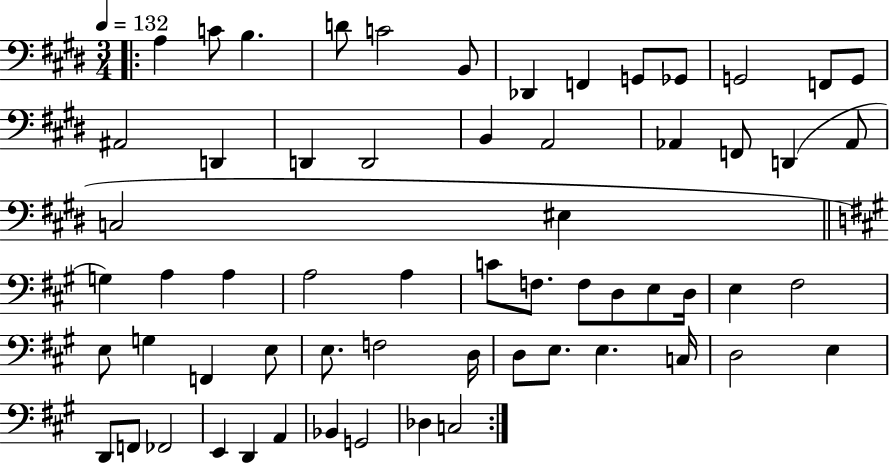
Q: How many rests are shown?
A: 0